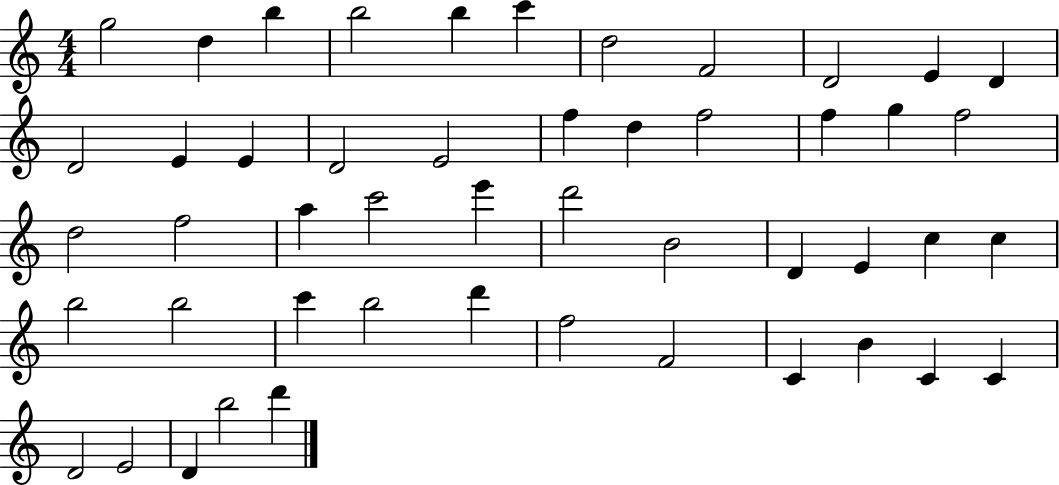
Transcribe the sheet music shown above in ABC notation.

X:1
T:
M:4/4
L:1/8
K:C
g4 d2 b2 | b4 b2 c'2 | d4 F4 | D4 E2 D2 |
D4 E2 E2 | D4 E4 | f2 d2 f4 | f2 g2 f4 |
d4 f4 | a2 c'4 e'2 | d'4 B4 | D2 E2 c2 c2 |
b4 b4 | c'2 b4 d'2 | f4 F4 | C2 B2 C2 C2 |
D4 E4 | D2 b4 d'2 |]